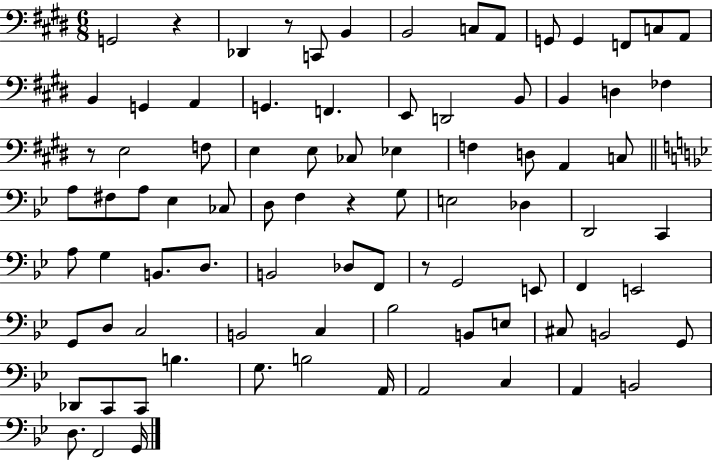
{
  \clef bass
  \numericTimeSignature
  \time 6/8
  \key e \major
  g,2 r4 | des,4 r8 c,8 b,4 | b,2 c8 a,8 | g,8 g,4 f,8 c8 a,8 | \break b,4 g,4 a,4 | g,4. f,4. | e,8 d,2 b,8 | b,4 d4 fes4 | \break r8 e2 f8 | e4 e8 ces8 ees4 | f4 d8 a,4 c8 | \bar "||" \break \key g \minor a8 fis8 a8 ees4 ces8 | d8 f4 r4 g8 | e2 des4 | d,2 c,4 | \break a8 g4 b,8. d8. | b,2 des8 f,8 | r8 g,2 e,8 | f,4 e,2 | \break g,8 d8 c2 | b,2 c4 | bes2 b,8 e8 | cis8 b,2 g,8 | \break des,8 c,8 c,8 b4. | g8. b2 a,16 | a,2 c4 | a,4 b,2 | \break d8. f,2 g,16 | \bar "|."
}